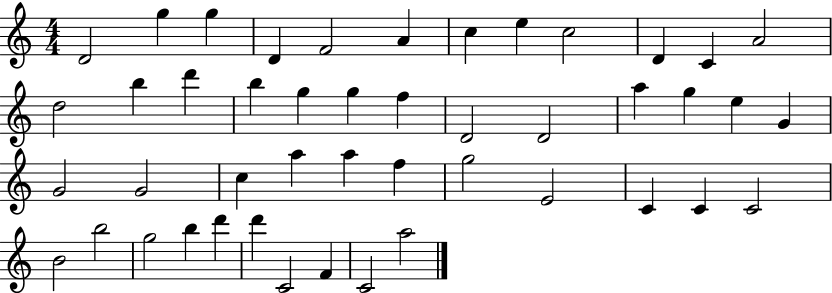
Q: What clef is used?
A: treble